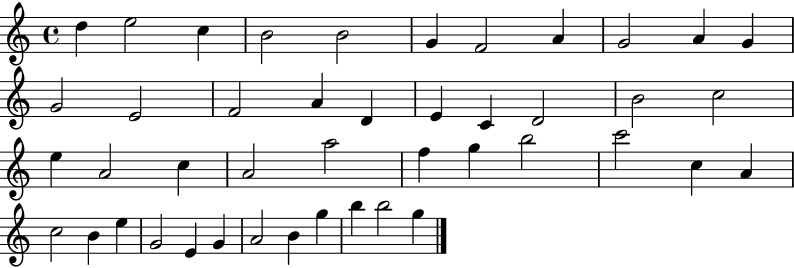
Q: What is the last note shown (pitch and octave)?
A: G5